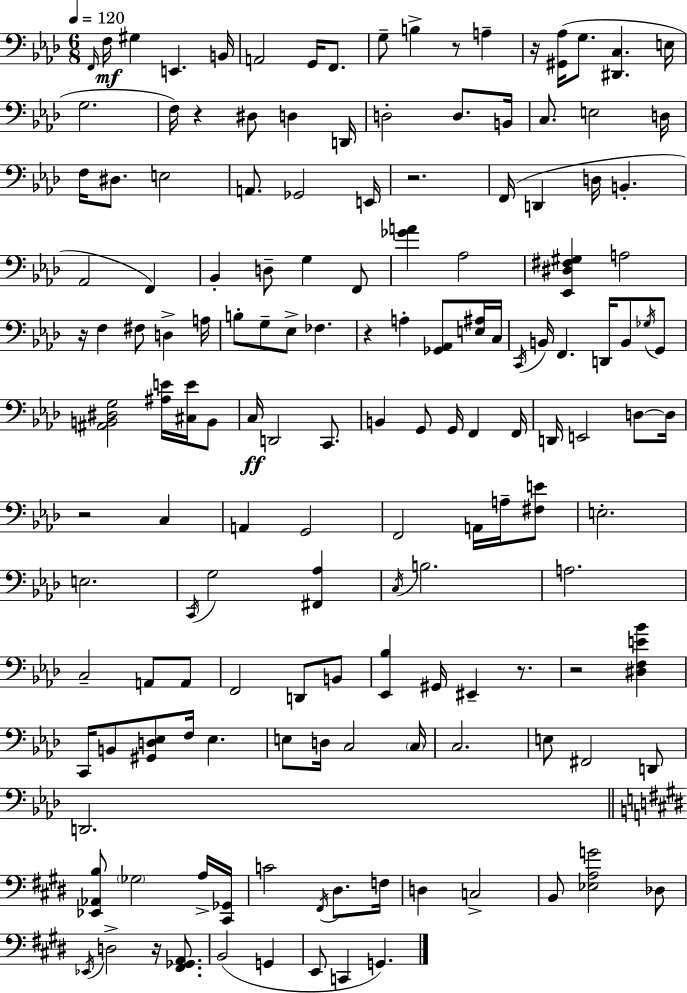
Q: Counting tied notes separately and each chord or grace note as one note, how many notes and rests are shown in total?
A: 151